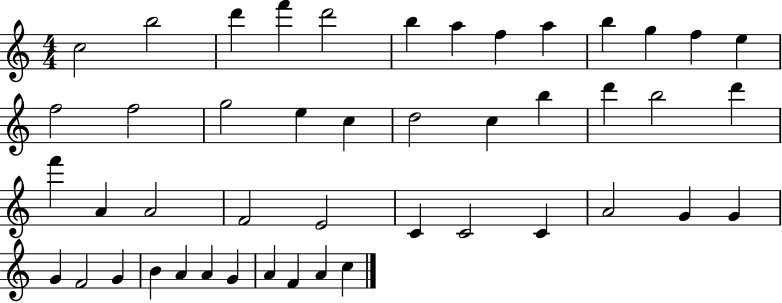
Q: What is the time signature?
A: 4/4